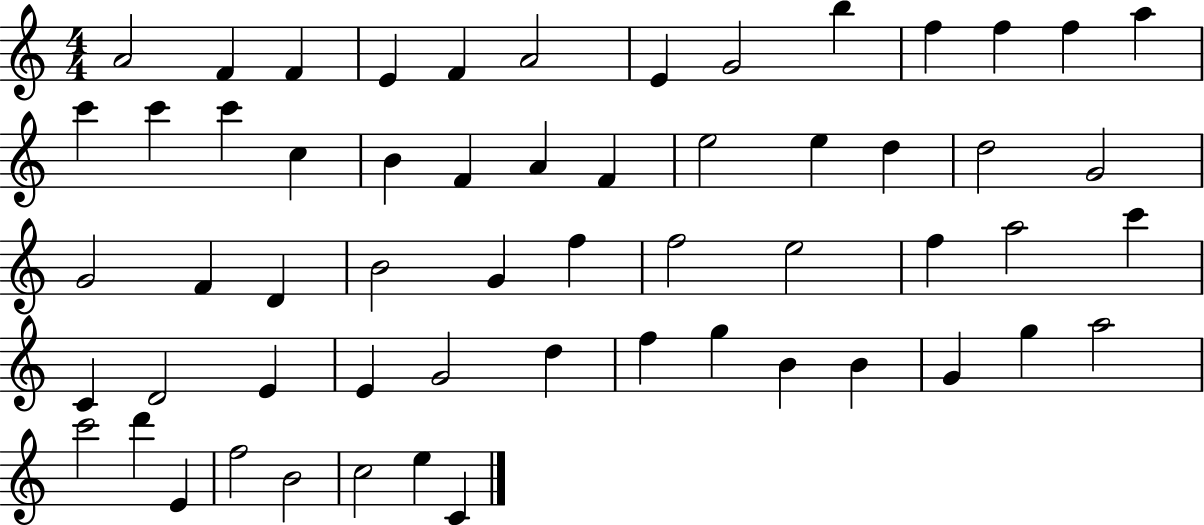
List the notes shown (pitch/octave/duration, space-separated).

A4/h F4/q F4/q E4/q F4/q A4/h E4/q G4/h B5/q F5/q F5/q F5/q A5/q C6/q C6/q C6/q C5/q B4/q F4/q A4/q F4/q E5/h E5/q D5/q D5/h G4/h G4/h F4/q D4/q B4/h G4/q F5/q F5/h E5/h F5/q A5/h C6/q C4/q D4/h E4/q E4/q G4/h D5/q F5/q G5/q B4/q B4/q G4/q G5/q A5/h C6/h D6/q E4/q F5/h B4/h C5/h E5/q C4/q